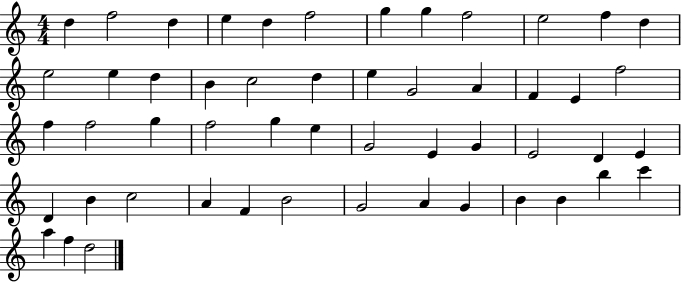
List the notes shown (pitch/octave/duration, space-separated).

D5/q F5/h D5/q E5/q D5/q F5/h G5/q G5/q F5/h E5/h F5/q D5/q E5/h E5/q D5/q B4/q C5/h D5/q E5/q G4/h A4/q F4/q E4/q F5/h F5/q F5/h G5/q F5/h G5/q E5/q G4/h E4/q G4/q E4/h D4/q E4/q D4/q B4/q C5/h A4/q F4/q B4/h G4/h A4/q G4/q B4/q B4/q B5/q C6/q A5/q F5/q D5/h